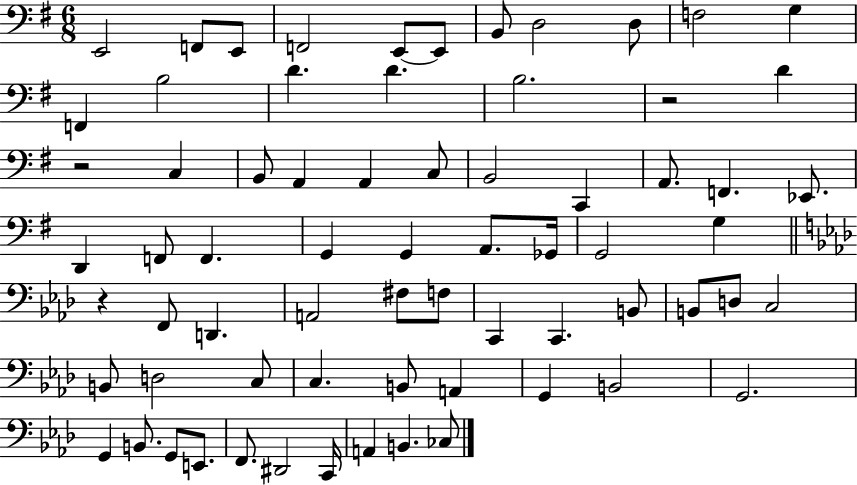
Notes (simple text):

E2/h F2/e E2/e F2/h E2/e E2/e B2/e D3/h D3/e F3/h G3/q F2/q B3/h D4/q. D4/q. B3/h. R/h D4/q R/h C3/q B2/e A2/q A2/q C3/e B2/h C2/q A2/e. F2/q. Eb2/e. D2/q F2/e F2/q. G2/q G2/q A2/e. Gb2/s G2/h G3/q R/q F2/e D2/q. A2/h F#3/e F3/e C2/q C2/q. B2/e B2/e D3/e C3/h B2/e D3/h C3/e C3/q. B2/e A2/q G2/q B2/h G2/h. G2/q B2/e. G2/e E2/e. F2/e. D#2/h C2/s A2/q B2/q. Cb3/e